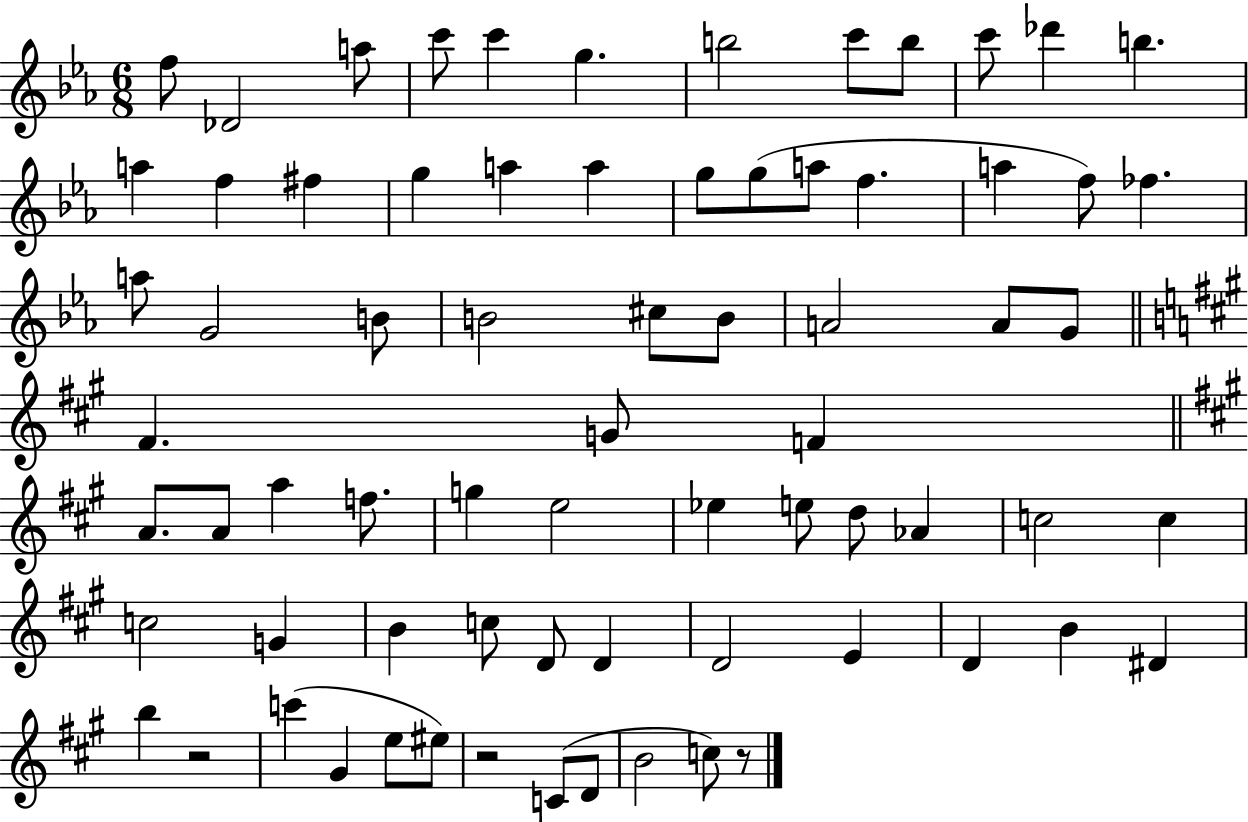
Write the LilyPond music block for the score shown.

{
  \clef treble
  \numericTimeSignature
  \time 6/8
  \key ees \major
  f''8 des'2 a''8 | c'''8 c'''4 g''4. | b''2 c'''8 b''8 | c'''8 des'''4 b''4. | \break a''4 f''4 fis''4 | g''4 a''4 a''4 | g''8 g''8( a''8 f''4. | a''4 f''8) fes''4. | \break a''8 g'2 b'8 | b'2 cis''8 b'8 | a'2 a'8 g'8 | \bar "||" \break \key a \major fis'4. g'8 f'4 | \bar "||" \break \key a \major a'8. a'8 a''4 f''8. | g''4 e''2 | ees''4 e''8 d''8 aes'4 | c''2 c''4 | \break c''2 g'4 | b'4 c''8 d'8 d'4 | d'2 e'4 | d'4 b'4 dis'4 | \break b''4 r2 | c'''4( gis'4 e''8 eis''8) | r2 c'8( d'8 | b'2 c''8) r8 | \break \bar "|."
}